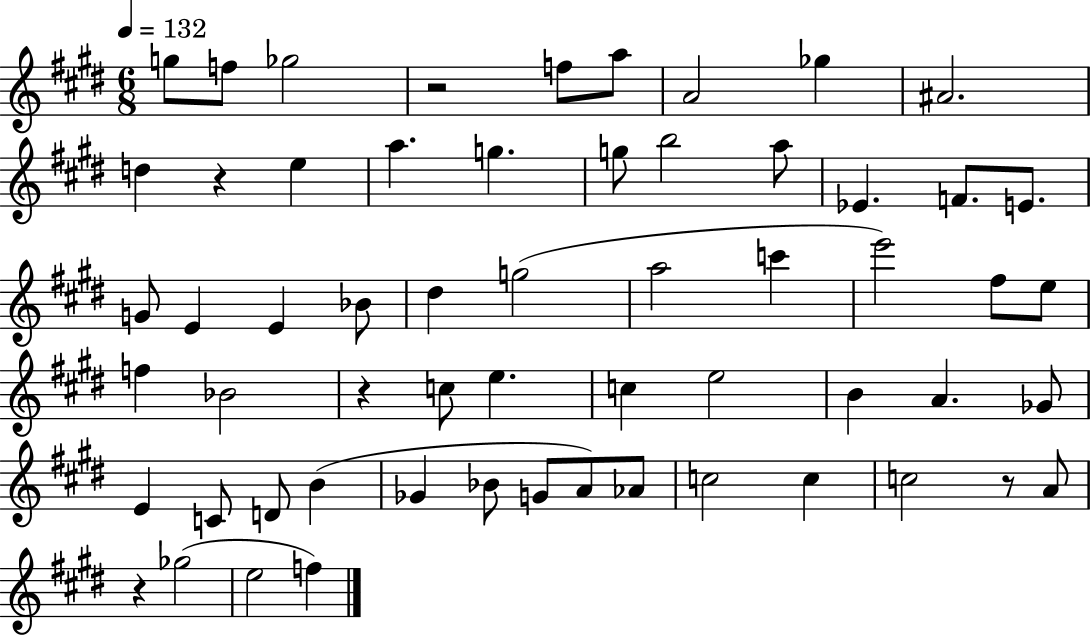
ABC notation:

X:1
T:
M:6/8
L:1/8
Q:1/4=132
K:E
=g =f _g4 | z4 =f a | A4 _g2 | ^A6 |
=d2 z2 e2 | a3 =g3 | =g b4 a | _E3 =F3/2 =E3/2 |
=G E2 E2 _B | d2 (=g4 | a4 =c'2 | e'4) f e |
=f2 _B4 | z2 =c e3 | =c2 e4 | B2 A3 _G |
E2 =C =D (B2 | _G2 _B =G A) _A | =c4 =c2 | =c4 z A |
z2 (_g4 | e4 =f2) |]